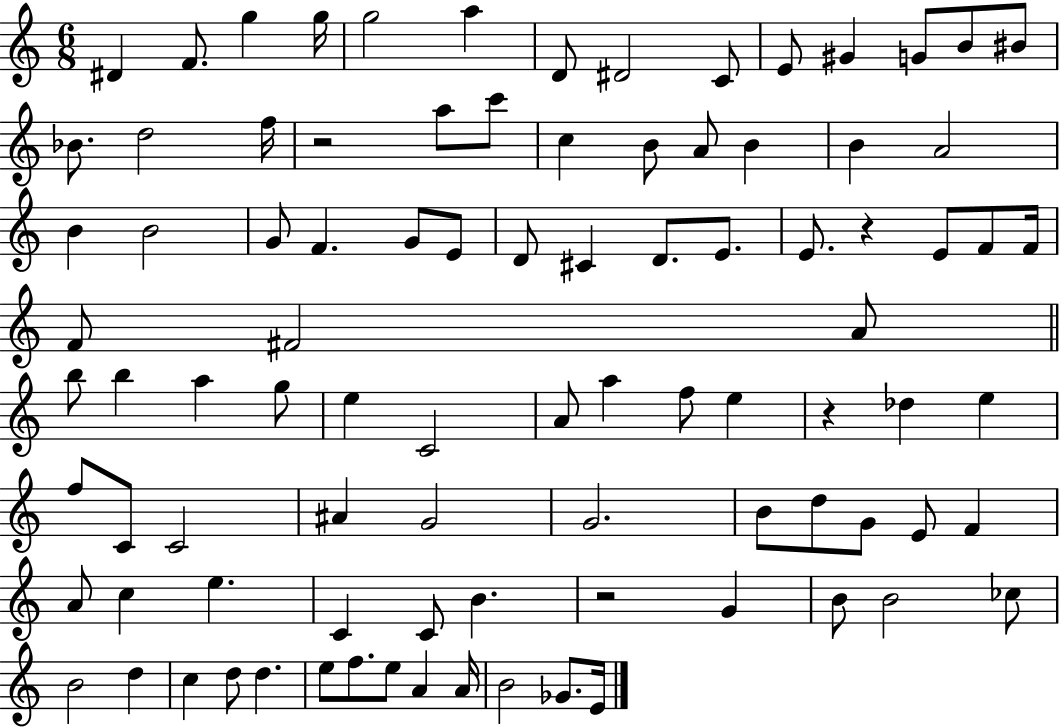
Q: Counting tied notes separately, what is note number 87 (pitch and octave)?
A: Gb4